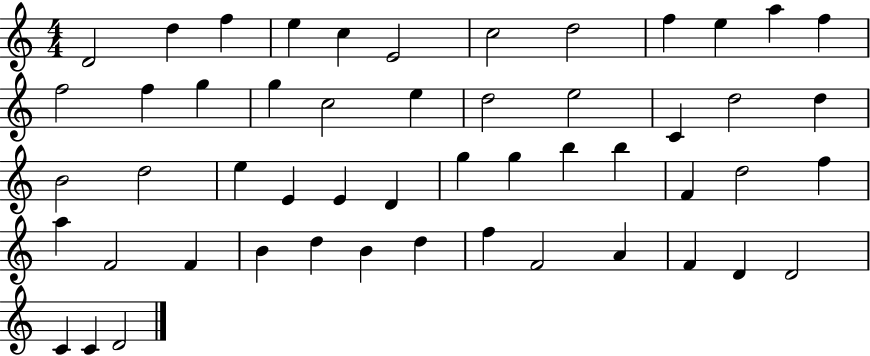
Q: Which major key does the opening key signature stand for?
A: C major